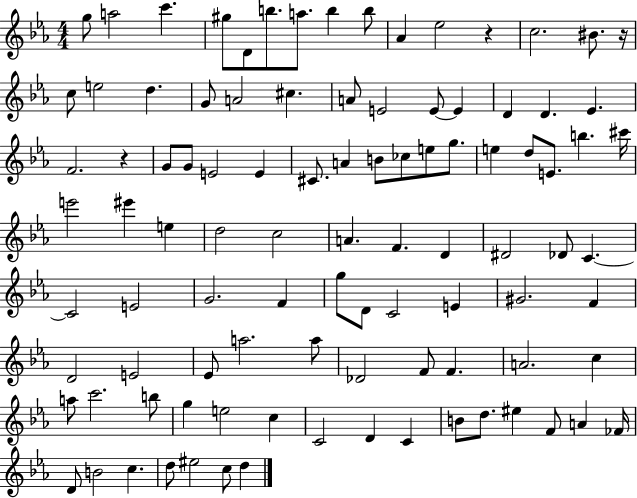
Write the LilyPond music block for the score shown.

{
  \clef treble
  \numericTimeSignature
  \time 4/4
  \key ees \major
  g''8 a''2 c'''4. | gis''8 d'8 b''8. a''8. b''4 b''8 | aes'4 ees''2 r4 | c''2. bis'8. r16 | \break c''8 e''2 d''4. | g'8 a'2 cis''4. | a'8 e'2 e'8~ e'4 | d'4 d'4. ees'4. | \break f'2. r4 | g'8 g'8 e'2 e'4 | cis'8. a'4 b'8 ces''8 e''8 g''8. | e''4 d''8 e'8. b''4. cis'''16 | \break e'''2 eis'''4 e''4 | d''2 c''2 | a'4. f'4. d'4 | dis'2 des'8 c'4.~ | \break c'2 e'2 | g'2. f'4 | g''8 d'8 c'2 e'4 | gis'2. f'4 | \break d'2 e'2 | ees'8 a''2. a''8 | des'2 f'8 f'4. | a'2. c''4 | \break a''8 c'''2. b''8 | g''4 e''2 c''4 | c'2 d'4 c'4 | b'8 d''8. eis''4 f'8 a'4 fes'16 | \break d'8 b'2 c''4. | d''8 eis''2 c''8 d''4 | \bar "|."
}